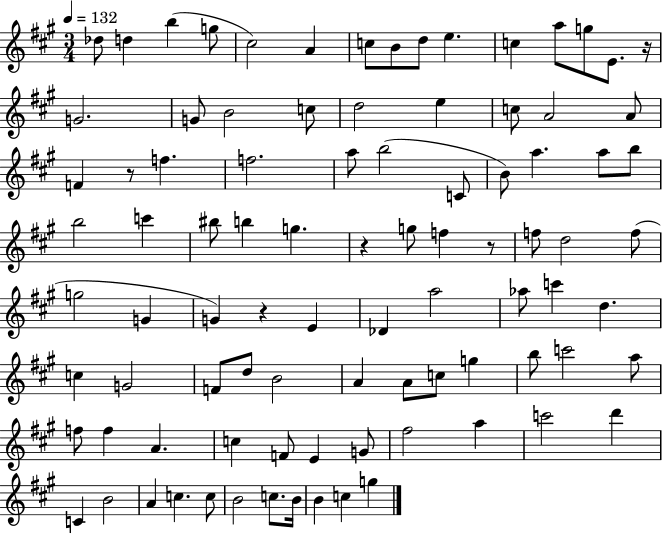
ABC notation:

X:1
T:
M:3/4
L:1/8
Q:1/4=132
K:A
_d =d2 (b2 =g | c4) A2 | =c B d e3 | =c2 a =g E3/2 z/2 |
=G6 | =G B4 =c | d4 e2 | =c A4 A |
=F2 z =f3 | =f6 | a (b4 =C | B) a3 a b |
b4 =c'2 | ^b =b2 =g3 | z2 =g =f2 z | =f d4 (=f |
=g4 =G2 | =G2) z2 E2 | _D2 a4 | _a =c'2 d3 |
=c2 =G4 | =F d B4 | A2 A =c =g2 | b =c'4 a |
=f =f2 A3 | =c2 =F E2 =G | f4 a2 | =c'4 d'2 |
=C2 B4 | A2 =c3 =c | B4 =c3/2 B/2 | B2 =c2 =g2 |]